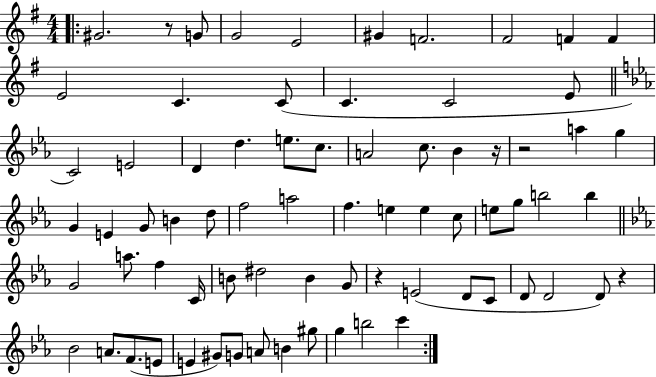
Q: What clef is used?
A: treble